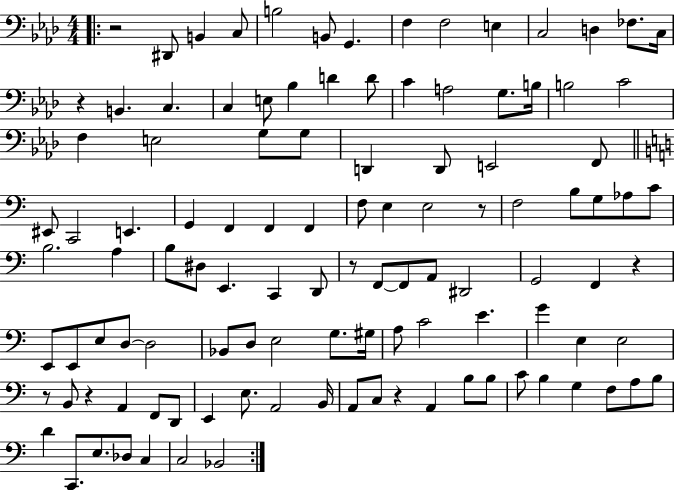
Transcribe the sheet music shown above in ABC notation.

X:1
T:
M:4/4
L:1/8
K:Ab clef=bass
|: z4 ^D,, =B,,2 C, | =B,4 =B,, G,,3 | F,2 F,4 =E,2 | C,4 =D,2 _F,3/2 C,/2 |
z2 =B,,3 C,3 | C,2 =E, B,2 =D2 =D | C2 =A,4 G,3/2 =B,/2 | =B,4 C4 |
F,2 =E,4 G, G, | =D,,2 =D,, =E,,4 F,, ||
K:C clef=bass
^E,, C,,4 =E,,3 | G,,2 F,,2 F,,2 F,,2 | F, E,2 E,4 z | F,4 B, G, _A, C |
B,6 A,2 | B, ^D, E,,3 C,,2 =D,, | z F,,- F,, A,, ^D,,4 | G,,4 F,,2 z2 |
E,, E,, E, D,- D,4 | _B,, D, E,4 G,3/2 ^G,/2 | A, C4 E3 | G2 E,2 E,4 |
z B,, z2 A,,2 F,, D,, | E,,2 E,3/2 A,,4 B,,/2 | A,, C, z2 A,,2 B, B, | C B,2 G,2 F, A, B, |
D2 C,,3/2 E,3/2 _D, C,2 | C,4 _B,,4 :|